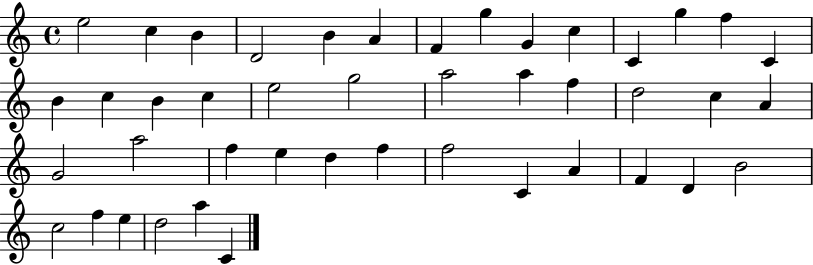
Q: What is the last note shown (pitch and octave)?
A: C4